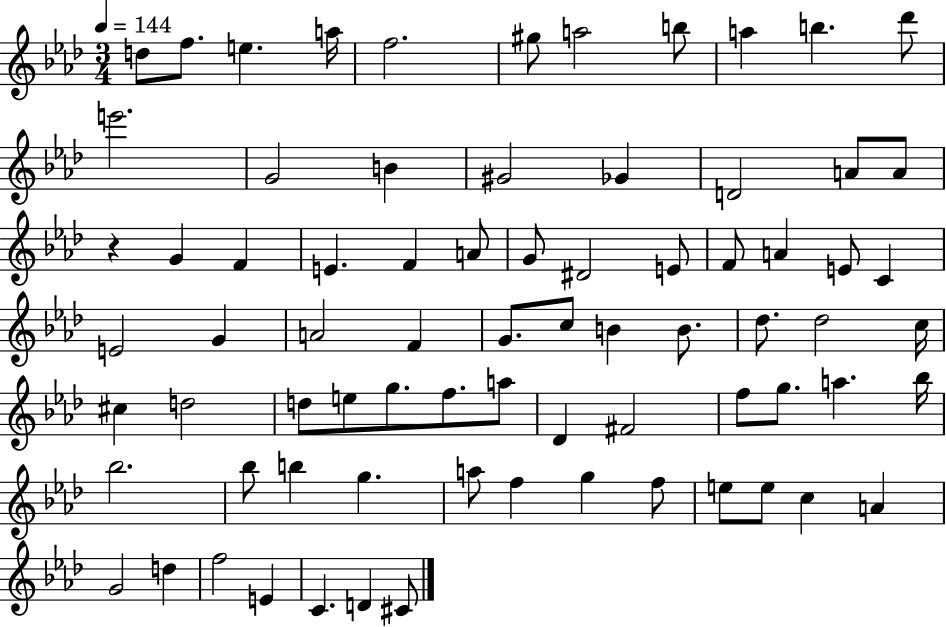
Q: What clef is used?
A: treble